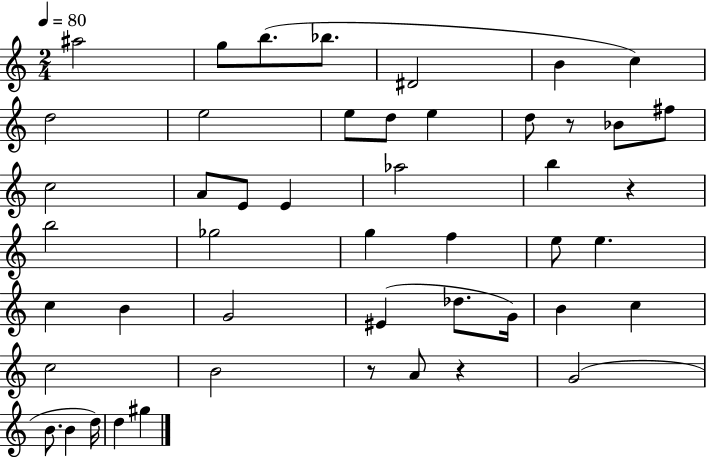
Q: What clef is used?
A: treble